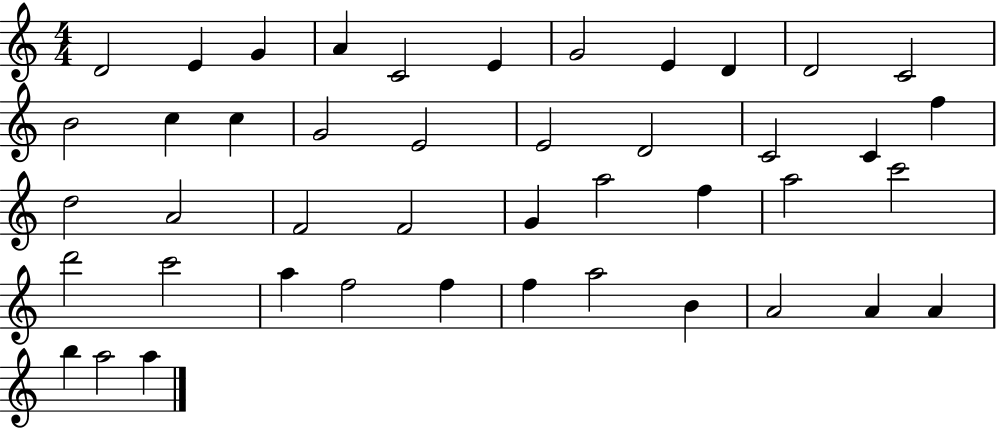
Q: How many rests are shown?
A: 0